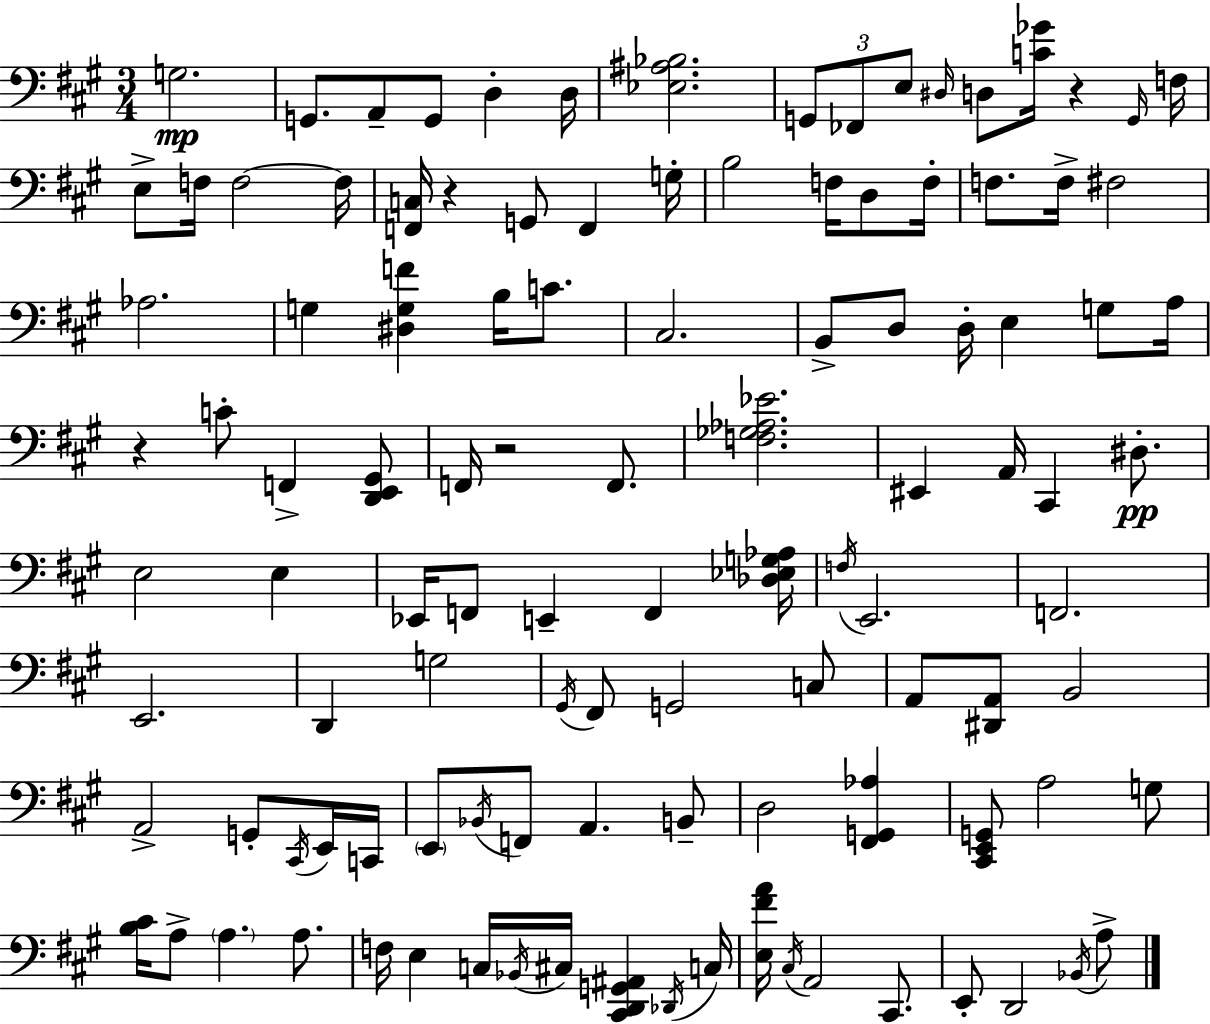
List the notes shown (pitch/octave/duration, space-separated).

G3/h. G2/e. A2/e G2/e D3/q D3/s [Eb3,A#3,Bb3]/h. 3(G2/e Fb2/e E3/e) {D#3/s} D3/e [C4,Gb4]/s R/q {G2/s} F3/s E3/e F3/s F3/h F3/s [F2,C3]/s R/q G2/e F2/q G3/s B3/h F3/s D3/e F3/s F3/e. F3/s F#3/h Ab3/h. G3/q [D#3,G3,F4]/q B3/s C4/e. C#3/h. B2/e D3/e D3/s E3/q G3/e A3/s R/q C4/e F2/q [D2,E2,G#2]/e F2/s R/h F2/e. [F3,Gb3,Ab3,Eb4]/h. E#2/q A2/s C#2/q D#3/e. E3/h E3/q Eb2/s F2/e E2/q F2/q [Db3,Eb3,G3,Ab3]/s {F3/s} E2/h. F2/h. E2/h. D2/q G3/h {G#2/s} F#2/e G2/h C3/e A2/e [D#2,A2]/e B2/h A2/h G2/e {C#2/s} E2/s C2/s E2/e {Bb2/s} F2/e A2/q. B2/e D3/h [F#2,G2,Ab3]/q [C#2,E2,G2]/e A3/h G3/e [B3,C#4]/s A3/e A3/q. A3/e. F3/s E3/q C3/s {Bb2/s} C#3/s [C#2,D2,G2,A#2]/q {Db2/s} C3/s [E3,F#4,A4]/s {C#3/s} A2/h C#2/e. E2/e D2/h {Bb2/s} A3/e